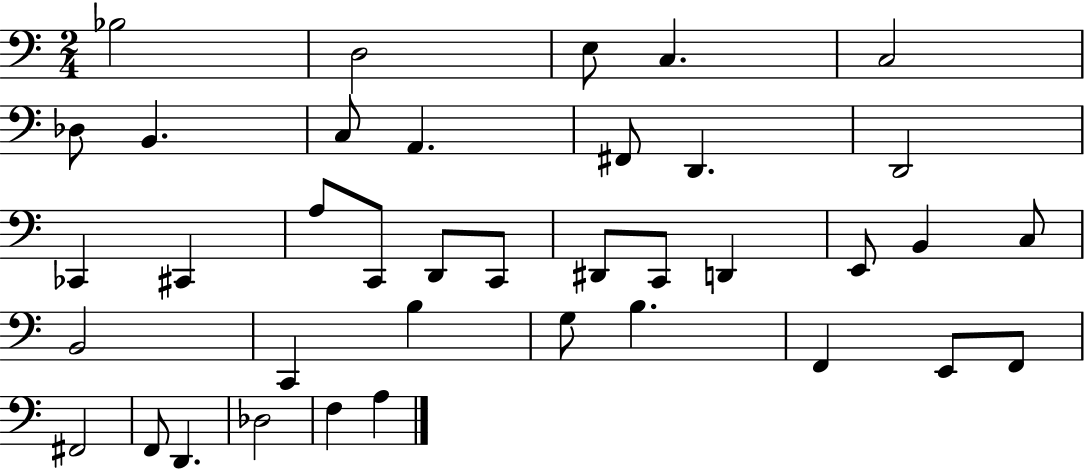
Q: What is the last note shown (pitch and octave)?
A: A3